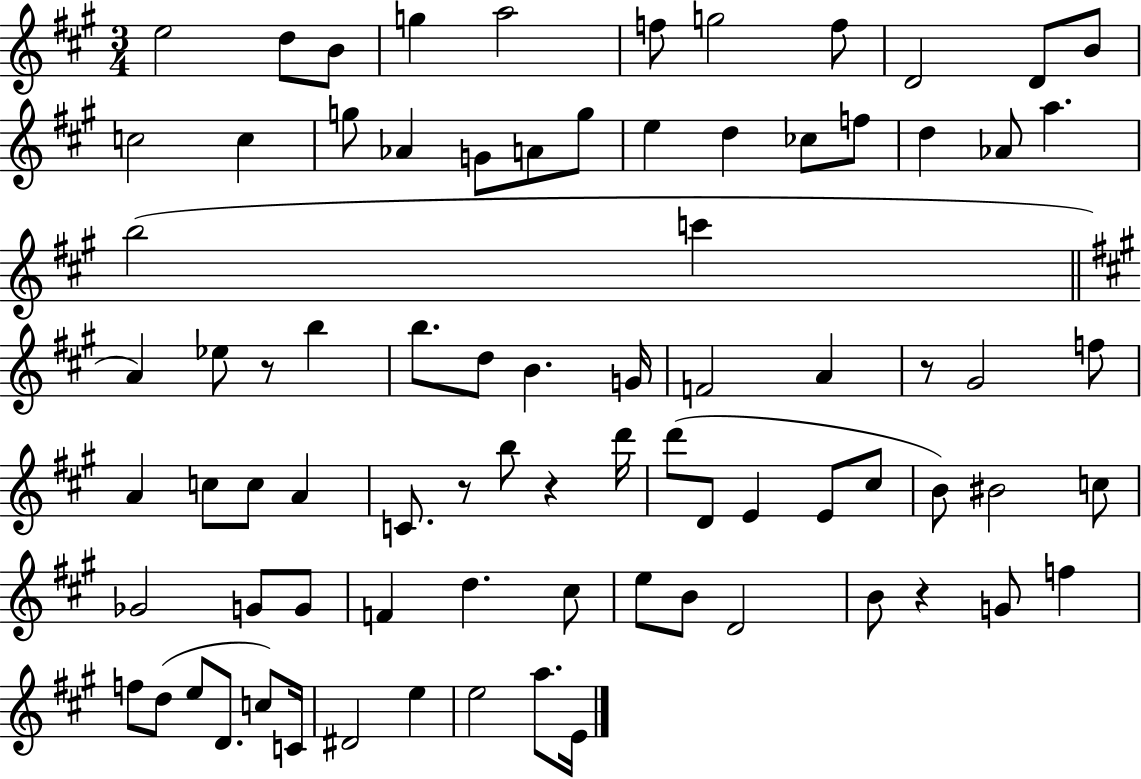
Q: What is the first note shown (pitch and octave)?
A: E5